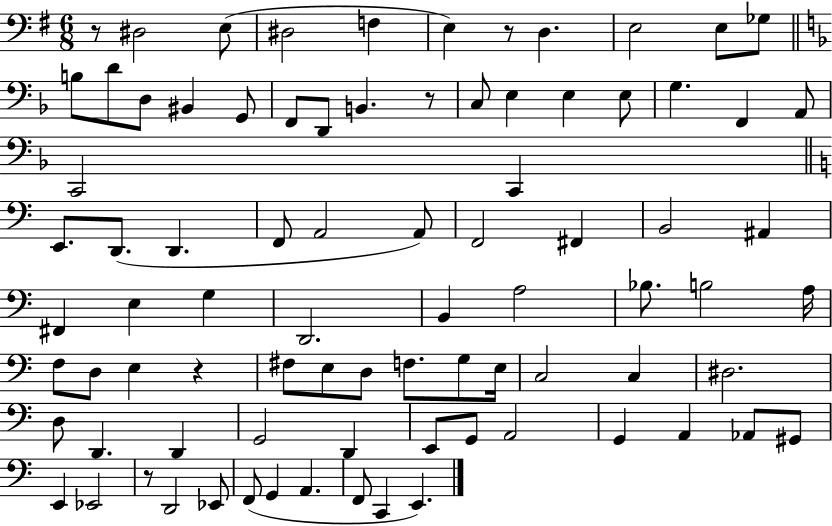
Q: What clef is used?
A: bass